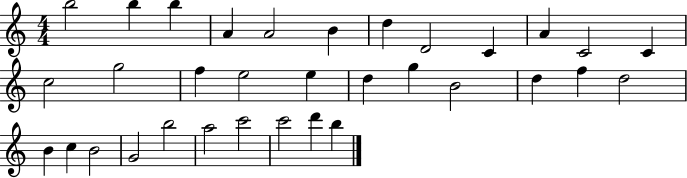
{
  \clef treble
  \numericTimeSignature
  \time 4/4
  \key c \major
  b''2 b''4 b''4 | a'4 a'2 b'4 | d''4 d'2 c'4 | a'4 c'2 c'4 | \break c''2 g''2 | f''4 e''2 e''4 | d''4 g''4 b'2 | d''4 f''4 d''2 | \break b'4 c''4 b'2 | g'2 b''2 | a''2 c'''2 | c'''2 d'''4 b''4 | \break \bar "|."
}